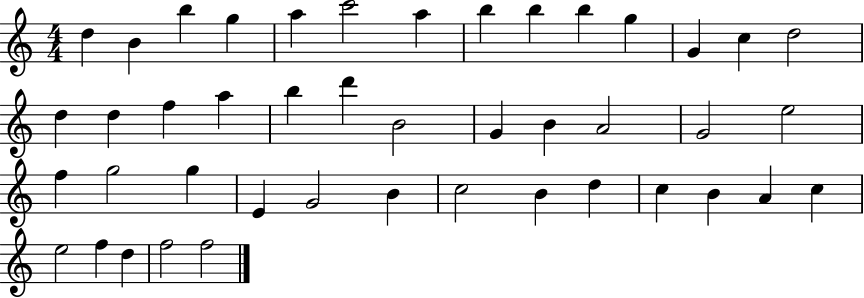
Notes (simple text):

D5/q B4/q B5/q G5/q A5/q C6/h A5/q B5/q B5/q B5/q G5/q G4/q C5/q D5/h D5/q D5/q F5/q A5/q B5/q D6/q B4/h G4/q B4/q A4/h G4/h E5/h F5/q G5/h G5/q E4/q G4/h B4/q C5/h B4/q D5/q C5/q B4/q A4/q C5/q E5/h F5/q D5/q F5/h F5/h